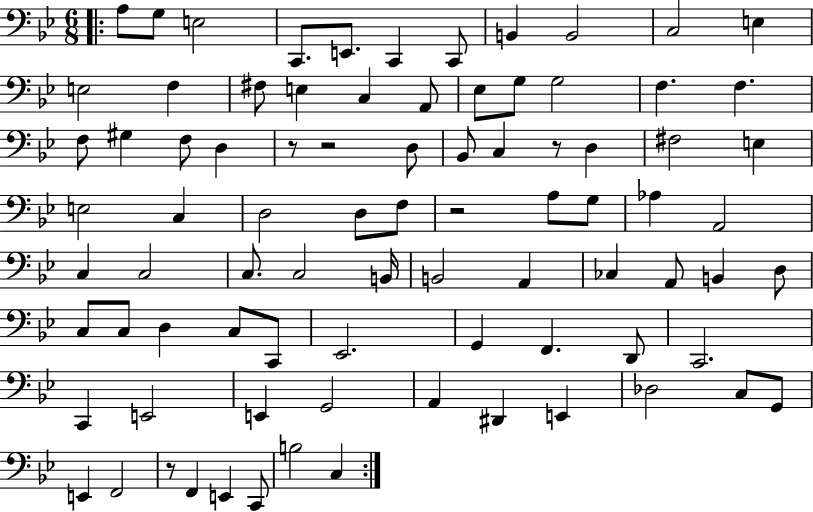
X:1
T:
M:6/8
L:1/8
K:Bb clef=bass
|: A, G, =E,4 | C,,3/2 =E,,3/2 C,,2 C,, | =B,,2 =B,,4 | C,4 =E,2 |
=E,4 F,2 | ^F, =E,2 C,2 A,, | E, G, G,4 | F,3 F,3 |
F, ^G,2 F, D,2 | z z4 D, | B,, C,2 z D,2 | ^F,4 =E,2 |
=E,4 C,2 | D,4 D, F, | z4 A, G, | _A,2 =A,,4 |
C,2 C,4 | C,3/2 C,4 =B,,/2 | =B,,4 A,,2 | _C,2 A,, =B,,2 D, |
C, C, D,2 C, C,, | E,,6 | G,,2 F,,3 D,, | C,,6 |
C,,2 =E,,4 | =E,,2 G,,4 | A,,2 ^D,,2 =E,,2 | _D,4 C, G,, |
=E,,2 F,,4 | z F,,2 =E,,2 C,, | =B,4 C,2 :|